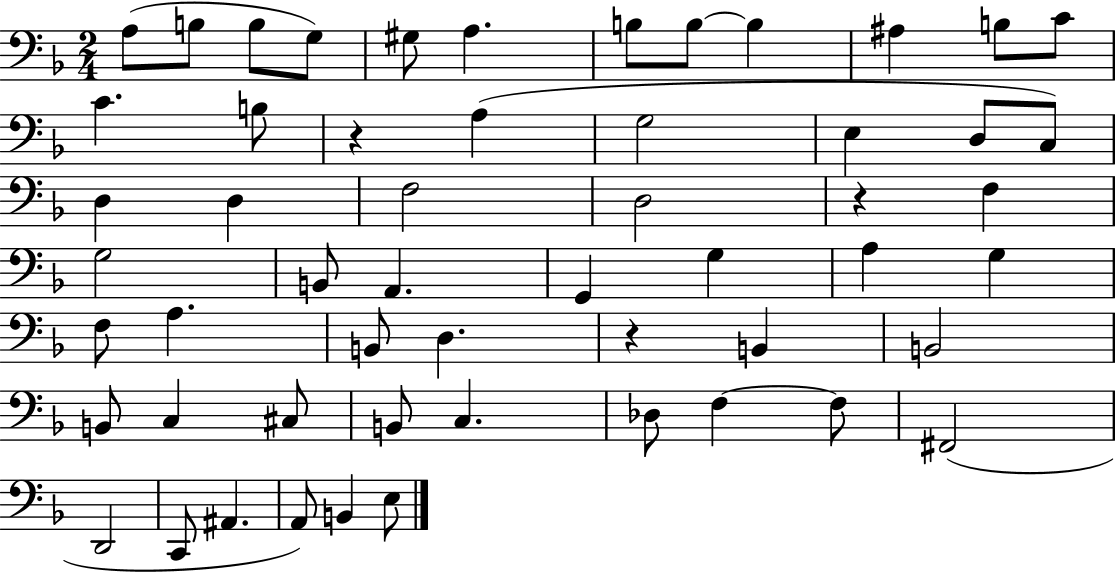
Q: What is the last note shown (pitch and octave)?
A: E3